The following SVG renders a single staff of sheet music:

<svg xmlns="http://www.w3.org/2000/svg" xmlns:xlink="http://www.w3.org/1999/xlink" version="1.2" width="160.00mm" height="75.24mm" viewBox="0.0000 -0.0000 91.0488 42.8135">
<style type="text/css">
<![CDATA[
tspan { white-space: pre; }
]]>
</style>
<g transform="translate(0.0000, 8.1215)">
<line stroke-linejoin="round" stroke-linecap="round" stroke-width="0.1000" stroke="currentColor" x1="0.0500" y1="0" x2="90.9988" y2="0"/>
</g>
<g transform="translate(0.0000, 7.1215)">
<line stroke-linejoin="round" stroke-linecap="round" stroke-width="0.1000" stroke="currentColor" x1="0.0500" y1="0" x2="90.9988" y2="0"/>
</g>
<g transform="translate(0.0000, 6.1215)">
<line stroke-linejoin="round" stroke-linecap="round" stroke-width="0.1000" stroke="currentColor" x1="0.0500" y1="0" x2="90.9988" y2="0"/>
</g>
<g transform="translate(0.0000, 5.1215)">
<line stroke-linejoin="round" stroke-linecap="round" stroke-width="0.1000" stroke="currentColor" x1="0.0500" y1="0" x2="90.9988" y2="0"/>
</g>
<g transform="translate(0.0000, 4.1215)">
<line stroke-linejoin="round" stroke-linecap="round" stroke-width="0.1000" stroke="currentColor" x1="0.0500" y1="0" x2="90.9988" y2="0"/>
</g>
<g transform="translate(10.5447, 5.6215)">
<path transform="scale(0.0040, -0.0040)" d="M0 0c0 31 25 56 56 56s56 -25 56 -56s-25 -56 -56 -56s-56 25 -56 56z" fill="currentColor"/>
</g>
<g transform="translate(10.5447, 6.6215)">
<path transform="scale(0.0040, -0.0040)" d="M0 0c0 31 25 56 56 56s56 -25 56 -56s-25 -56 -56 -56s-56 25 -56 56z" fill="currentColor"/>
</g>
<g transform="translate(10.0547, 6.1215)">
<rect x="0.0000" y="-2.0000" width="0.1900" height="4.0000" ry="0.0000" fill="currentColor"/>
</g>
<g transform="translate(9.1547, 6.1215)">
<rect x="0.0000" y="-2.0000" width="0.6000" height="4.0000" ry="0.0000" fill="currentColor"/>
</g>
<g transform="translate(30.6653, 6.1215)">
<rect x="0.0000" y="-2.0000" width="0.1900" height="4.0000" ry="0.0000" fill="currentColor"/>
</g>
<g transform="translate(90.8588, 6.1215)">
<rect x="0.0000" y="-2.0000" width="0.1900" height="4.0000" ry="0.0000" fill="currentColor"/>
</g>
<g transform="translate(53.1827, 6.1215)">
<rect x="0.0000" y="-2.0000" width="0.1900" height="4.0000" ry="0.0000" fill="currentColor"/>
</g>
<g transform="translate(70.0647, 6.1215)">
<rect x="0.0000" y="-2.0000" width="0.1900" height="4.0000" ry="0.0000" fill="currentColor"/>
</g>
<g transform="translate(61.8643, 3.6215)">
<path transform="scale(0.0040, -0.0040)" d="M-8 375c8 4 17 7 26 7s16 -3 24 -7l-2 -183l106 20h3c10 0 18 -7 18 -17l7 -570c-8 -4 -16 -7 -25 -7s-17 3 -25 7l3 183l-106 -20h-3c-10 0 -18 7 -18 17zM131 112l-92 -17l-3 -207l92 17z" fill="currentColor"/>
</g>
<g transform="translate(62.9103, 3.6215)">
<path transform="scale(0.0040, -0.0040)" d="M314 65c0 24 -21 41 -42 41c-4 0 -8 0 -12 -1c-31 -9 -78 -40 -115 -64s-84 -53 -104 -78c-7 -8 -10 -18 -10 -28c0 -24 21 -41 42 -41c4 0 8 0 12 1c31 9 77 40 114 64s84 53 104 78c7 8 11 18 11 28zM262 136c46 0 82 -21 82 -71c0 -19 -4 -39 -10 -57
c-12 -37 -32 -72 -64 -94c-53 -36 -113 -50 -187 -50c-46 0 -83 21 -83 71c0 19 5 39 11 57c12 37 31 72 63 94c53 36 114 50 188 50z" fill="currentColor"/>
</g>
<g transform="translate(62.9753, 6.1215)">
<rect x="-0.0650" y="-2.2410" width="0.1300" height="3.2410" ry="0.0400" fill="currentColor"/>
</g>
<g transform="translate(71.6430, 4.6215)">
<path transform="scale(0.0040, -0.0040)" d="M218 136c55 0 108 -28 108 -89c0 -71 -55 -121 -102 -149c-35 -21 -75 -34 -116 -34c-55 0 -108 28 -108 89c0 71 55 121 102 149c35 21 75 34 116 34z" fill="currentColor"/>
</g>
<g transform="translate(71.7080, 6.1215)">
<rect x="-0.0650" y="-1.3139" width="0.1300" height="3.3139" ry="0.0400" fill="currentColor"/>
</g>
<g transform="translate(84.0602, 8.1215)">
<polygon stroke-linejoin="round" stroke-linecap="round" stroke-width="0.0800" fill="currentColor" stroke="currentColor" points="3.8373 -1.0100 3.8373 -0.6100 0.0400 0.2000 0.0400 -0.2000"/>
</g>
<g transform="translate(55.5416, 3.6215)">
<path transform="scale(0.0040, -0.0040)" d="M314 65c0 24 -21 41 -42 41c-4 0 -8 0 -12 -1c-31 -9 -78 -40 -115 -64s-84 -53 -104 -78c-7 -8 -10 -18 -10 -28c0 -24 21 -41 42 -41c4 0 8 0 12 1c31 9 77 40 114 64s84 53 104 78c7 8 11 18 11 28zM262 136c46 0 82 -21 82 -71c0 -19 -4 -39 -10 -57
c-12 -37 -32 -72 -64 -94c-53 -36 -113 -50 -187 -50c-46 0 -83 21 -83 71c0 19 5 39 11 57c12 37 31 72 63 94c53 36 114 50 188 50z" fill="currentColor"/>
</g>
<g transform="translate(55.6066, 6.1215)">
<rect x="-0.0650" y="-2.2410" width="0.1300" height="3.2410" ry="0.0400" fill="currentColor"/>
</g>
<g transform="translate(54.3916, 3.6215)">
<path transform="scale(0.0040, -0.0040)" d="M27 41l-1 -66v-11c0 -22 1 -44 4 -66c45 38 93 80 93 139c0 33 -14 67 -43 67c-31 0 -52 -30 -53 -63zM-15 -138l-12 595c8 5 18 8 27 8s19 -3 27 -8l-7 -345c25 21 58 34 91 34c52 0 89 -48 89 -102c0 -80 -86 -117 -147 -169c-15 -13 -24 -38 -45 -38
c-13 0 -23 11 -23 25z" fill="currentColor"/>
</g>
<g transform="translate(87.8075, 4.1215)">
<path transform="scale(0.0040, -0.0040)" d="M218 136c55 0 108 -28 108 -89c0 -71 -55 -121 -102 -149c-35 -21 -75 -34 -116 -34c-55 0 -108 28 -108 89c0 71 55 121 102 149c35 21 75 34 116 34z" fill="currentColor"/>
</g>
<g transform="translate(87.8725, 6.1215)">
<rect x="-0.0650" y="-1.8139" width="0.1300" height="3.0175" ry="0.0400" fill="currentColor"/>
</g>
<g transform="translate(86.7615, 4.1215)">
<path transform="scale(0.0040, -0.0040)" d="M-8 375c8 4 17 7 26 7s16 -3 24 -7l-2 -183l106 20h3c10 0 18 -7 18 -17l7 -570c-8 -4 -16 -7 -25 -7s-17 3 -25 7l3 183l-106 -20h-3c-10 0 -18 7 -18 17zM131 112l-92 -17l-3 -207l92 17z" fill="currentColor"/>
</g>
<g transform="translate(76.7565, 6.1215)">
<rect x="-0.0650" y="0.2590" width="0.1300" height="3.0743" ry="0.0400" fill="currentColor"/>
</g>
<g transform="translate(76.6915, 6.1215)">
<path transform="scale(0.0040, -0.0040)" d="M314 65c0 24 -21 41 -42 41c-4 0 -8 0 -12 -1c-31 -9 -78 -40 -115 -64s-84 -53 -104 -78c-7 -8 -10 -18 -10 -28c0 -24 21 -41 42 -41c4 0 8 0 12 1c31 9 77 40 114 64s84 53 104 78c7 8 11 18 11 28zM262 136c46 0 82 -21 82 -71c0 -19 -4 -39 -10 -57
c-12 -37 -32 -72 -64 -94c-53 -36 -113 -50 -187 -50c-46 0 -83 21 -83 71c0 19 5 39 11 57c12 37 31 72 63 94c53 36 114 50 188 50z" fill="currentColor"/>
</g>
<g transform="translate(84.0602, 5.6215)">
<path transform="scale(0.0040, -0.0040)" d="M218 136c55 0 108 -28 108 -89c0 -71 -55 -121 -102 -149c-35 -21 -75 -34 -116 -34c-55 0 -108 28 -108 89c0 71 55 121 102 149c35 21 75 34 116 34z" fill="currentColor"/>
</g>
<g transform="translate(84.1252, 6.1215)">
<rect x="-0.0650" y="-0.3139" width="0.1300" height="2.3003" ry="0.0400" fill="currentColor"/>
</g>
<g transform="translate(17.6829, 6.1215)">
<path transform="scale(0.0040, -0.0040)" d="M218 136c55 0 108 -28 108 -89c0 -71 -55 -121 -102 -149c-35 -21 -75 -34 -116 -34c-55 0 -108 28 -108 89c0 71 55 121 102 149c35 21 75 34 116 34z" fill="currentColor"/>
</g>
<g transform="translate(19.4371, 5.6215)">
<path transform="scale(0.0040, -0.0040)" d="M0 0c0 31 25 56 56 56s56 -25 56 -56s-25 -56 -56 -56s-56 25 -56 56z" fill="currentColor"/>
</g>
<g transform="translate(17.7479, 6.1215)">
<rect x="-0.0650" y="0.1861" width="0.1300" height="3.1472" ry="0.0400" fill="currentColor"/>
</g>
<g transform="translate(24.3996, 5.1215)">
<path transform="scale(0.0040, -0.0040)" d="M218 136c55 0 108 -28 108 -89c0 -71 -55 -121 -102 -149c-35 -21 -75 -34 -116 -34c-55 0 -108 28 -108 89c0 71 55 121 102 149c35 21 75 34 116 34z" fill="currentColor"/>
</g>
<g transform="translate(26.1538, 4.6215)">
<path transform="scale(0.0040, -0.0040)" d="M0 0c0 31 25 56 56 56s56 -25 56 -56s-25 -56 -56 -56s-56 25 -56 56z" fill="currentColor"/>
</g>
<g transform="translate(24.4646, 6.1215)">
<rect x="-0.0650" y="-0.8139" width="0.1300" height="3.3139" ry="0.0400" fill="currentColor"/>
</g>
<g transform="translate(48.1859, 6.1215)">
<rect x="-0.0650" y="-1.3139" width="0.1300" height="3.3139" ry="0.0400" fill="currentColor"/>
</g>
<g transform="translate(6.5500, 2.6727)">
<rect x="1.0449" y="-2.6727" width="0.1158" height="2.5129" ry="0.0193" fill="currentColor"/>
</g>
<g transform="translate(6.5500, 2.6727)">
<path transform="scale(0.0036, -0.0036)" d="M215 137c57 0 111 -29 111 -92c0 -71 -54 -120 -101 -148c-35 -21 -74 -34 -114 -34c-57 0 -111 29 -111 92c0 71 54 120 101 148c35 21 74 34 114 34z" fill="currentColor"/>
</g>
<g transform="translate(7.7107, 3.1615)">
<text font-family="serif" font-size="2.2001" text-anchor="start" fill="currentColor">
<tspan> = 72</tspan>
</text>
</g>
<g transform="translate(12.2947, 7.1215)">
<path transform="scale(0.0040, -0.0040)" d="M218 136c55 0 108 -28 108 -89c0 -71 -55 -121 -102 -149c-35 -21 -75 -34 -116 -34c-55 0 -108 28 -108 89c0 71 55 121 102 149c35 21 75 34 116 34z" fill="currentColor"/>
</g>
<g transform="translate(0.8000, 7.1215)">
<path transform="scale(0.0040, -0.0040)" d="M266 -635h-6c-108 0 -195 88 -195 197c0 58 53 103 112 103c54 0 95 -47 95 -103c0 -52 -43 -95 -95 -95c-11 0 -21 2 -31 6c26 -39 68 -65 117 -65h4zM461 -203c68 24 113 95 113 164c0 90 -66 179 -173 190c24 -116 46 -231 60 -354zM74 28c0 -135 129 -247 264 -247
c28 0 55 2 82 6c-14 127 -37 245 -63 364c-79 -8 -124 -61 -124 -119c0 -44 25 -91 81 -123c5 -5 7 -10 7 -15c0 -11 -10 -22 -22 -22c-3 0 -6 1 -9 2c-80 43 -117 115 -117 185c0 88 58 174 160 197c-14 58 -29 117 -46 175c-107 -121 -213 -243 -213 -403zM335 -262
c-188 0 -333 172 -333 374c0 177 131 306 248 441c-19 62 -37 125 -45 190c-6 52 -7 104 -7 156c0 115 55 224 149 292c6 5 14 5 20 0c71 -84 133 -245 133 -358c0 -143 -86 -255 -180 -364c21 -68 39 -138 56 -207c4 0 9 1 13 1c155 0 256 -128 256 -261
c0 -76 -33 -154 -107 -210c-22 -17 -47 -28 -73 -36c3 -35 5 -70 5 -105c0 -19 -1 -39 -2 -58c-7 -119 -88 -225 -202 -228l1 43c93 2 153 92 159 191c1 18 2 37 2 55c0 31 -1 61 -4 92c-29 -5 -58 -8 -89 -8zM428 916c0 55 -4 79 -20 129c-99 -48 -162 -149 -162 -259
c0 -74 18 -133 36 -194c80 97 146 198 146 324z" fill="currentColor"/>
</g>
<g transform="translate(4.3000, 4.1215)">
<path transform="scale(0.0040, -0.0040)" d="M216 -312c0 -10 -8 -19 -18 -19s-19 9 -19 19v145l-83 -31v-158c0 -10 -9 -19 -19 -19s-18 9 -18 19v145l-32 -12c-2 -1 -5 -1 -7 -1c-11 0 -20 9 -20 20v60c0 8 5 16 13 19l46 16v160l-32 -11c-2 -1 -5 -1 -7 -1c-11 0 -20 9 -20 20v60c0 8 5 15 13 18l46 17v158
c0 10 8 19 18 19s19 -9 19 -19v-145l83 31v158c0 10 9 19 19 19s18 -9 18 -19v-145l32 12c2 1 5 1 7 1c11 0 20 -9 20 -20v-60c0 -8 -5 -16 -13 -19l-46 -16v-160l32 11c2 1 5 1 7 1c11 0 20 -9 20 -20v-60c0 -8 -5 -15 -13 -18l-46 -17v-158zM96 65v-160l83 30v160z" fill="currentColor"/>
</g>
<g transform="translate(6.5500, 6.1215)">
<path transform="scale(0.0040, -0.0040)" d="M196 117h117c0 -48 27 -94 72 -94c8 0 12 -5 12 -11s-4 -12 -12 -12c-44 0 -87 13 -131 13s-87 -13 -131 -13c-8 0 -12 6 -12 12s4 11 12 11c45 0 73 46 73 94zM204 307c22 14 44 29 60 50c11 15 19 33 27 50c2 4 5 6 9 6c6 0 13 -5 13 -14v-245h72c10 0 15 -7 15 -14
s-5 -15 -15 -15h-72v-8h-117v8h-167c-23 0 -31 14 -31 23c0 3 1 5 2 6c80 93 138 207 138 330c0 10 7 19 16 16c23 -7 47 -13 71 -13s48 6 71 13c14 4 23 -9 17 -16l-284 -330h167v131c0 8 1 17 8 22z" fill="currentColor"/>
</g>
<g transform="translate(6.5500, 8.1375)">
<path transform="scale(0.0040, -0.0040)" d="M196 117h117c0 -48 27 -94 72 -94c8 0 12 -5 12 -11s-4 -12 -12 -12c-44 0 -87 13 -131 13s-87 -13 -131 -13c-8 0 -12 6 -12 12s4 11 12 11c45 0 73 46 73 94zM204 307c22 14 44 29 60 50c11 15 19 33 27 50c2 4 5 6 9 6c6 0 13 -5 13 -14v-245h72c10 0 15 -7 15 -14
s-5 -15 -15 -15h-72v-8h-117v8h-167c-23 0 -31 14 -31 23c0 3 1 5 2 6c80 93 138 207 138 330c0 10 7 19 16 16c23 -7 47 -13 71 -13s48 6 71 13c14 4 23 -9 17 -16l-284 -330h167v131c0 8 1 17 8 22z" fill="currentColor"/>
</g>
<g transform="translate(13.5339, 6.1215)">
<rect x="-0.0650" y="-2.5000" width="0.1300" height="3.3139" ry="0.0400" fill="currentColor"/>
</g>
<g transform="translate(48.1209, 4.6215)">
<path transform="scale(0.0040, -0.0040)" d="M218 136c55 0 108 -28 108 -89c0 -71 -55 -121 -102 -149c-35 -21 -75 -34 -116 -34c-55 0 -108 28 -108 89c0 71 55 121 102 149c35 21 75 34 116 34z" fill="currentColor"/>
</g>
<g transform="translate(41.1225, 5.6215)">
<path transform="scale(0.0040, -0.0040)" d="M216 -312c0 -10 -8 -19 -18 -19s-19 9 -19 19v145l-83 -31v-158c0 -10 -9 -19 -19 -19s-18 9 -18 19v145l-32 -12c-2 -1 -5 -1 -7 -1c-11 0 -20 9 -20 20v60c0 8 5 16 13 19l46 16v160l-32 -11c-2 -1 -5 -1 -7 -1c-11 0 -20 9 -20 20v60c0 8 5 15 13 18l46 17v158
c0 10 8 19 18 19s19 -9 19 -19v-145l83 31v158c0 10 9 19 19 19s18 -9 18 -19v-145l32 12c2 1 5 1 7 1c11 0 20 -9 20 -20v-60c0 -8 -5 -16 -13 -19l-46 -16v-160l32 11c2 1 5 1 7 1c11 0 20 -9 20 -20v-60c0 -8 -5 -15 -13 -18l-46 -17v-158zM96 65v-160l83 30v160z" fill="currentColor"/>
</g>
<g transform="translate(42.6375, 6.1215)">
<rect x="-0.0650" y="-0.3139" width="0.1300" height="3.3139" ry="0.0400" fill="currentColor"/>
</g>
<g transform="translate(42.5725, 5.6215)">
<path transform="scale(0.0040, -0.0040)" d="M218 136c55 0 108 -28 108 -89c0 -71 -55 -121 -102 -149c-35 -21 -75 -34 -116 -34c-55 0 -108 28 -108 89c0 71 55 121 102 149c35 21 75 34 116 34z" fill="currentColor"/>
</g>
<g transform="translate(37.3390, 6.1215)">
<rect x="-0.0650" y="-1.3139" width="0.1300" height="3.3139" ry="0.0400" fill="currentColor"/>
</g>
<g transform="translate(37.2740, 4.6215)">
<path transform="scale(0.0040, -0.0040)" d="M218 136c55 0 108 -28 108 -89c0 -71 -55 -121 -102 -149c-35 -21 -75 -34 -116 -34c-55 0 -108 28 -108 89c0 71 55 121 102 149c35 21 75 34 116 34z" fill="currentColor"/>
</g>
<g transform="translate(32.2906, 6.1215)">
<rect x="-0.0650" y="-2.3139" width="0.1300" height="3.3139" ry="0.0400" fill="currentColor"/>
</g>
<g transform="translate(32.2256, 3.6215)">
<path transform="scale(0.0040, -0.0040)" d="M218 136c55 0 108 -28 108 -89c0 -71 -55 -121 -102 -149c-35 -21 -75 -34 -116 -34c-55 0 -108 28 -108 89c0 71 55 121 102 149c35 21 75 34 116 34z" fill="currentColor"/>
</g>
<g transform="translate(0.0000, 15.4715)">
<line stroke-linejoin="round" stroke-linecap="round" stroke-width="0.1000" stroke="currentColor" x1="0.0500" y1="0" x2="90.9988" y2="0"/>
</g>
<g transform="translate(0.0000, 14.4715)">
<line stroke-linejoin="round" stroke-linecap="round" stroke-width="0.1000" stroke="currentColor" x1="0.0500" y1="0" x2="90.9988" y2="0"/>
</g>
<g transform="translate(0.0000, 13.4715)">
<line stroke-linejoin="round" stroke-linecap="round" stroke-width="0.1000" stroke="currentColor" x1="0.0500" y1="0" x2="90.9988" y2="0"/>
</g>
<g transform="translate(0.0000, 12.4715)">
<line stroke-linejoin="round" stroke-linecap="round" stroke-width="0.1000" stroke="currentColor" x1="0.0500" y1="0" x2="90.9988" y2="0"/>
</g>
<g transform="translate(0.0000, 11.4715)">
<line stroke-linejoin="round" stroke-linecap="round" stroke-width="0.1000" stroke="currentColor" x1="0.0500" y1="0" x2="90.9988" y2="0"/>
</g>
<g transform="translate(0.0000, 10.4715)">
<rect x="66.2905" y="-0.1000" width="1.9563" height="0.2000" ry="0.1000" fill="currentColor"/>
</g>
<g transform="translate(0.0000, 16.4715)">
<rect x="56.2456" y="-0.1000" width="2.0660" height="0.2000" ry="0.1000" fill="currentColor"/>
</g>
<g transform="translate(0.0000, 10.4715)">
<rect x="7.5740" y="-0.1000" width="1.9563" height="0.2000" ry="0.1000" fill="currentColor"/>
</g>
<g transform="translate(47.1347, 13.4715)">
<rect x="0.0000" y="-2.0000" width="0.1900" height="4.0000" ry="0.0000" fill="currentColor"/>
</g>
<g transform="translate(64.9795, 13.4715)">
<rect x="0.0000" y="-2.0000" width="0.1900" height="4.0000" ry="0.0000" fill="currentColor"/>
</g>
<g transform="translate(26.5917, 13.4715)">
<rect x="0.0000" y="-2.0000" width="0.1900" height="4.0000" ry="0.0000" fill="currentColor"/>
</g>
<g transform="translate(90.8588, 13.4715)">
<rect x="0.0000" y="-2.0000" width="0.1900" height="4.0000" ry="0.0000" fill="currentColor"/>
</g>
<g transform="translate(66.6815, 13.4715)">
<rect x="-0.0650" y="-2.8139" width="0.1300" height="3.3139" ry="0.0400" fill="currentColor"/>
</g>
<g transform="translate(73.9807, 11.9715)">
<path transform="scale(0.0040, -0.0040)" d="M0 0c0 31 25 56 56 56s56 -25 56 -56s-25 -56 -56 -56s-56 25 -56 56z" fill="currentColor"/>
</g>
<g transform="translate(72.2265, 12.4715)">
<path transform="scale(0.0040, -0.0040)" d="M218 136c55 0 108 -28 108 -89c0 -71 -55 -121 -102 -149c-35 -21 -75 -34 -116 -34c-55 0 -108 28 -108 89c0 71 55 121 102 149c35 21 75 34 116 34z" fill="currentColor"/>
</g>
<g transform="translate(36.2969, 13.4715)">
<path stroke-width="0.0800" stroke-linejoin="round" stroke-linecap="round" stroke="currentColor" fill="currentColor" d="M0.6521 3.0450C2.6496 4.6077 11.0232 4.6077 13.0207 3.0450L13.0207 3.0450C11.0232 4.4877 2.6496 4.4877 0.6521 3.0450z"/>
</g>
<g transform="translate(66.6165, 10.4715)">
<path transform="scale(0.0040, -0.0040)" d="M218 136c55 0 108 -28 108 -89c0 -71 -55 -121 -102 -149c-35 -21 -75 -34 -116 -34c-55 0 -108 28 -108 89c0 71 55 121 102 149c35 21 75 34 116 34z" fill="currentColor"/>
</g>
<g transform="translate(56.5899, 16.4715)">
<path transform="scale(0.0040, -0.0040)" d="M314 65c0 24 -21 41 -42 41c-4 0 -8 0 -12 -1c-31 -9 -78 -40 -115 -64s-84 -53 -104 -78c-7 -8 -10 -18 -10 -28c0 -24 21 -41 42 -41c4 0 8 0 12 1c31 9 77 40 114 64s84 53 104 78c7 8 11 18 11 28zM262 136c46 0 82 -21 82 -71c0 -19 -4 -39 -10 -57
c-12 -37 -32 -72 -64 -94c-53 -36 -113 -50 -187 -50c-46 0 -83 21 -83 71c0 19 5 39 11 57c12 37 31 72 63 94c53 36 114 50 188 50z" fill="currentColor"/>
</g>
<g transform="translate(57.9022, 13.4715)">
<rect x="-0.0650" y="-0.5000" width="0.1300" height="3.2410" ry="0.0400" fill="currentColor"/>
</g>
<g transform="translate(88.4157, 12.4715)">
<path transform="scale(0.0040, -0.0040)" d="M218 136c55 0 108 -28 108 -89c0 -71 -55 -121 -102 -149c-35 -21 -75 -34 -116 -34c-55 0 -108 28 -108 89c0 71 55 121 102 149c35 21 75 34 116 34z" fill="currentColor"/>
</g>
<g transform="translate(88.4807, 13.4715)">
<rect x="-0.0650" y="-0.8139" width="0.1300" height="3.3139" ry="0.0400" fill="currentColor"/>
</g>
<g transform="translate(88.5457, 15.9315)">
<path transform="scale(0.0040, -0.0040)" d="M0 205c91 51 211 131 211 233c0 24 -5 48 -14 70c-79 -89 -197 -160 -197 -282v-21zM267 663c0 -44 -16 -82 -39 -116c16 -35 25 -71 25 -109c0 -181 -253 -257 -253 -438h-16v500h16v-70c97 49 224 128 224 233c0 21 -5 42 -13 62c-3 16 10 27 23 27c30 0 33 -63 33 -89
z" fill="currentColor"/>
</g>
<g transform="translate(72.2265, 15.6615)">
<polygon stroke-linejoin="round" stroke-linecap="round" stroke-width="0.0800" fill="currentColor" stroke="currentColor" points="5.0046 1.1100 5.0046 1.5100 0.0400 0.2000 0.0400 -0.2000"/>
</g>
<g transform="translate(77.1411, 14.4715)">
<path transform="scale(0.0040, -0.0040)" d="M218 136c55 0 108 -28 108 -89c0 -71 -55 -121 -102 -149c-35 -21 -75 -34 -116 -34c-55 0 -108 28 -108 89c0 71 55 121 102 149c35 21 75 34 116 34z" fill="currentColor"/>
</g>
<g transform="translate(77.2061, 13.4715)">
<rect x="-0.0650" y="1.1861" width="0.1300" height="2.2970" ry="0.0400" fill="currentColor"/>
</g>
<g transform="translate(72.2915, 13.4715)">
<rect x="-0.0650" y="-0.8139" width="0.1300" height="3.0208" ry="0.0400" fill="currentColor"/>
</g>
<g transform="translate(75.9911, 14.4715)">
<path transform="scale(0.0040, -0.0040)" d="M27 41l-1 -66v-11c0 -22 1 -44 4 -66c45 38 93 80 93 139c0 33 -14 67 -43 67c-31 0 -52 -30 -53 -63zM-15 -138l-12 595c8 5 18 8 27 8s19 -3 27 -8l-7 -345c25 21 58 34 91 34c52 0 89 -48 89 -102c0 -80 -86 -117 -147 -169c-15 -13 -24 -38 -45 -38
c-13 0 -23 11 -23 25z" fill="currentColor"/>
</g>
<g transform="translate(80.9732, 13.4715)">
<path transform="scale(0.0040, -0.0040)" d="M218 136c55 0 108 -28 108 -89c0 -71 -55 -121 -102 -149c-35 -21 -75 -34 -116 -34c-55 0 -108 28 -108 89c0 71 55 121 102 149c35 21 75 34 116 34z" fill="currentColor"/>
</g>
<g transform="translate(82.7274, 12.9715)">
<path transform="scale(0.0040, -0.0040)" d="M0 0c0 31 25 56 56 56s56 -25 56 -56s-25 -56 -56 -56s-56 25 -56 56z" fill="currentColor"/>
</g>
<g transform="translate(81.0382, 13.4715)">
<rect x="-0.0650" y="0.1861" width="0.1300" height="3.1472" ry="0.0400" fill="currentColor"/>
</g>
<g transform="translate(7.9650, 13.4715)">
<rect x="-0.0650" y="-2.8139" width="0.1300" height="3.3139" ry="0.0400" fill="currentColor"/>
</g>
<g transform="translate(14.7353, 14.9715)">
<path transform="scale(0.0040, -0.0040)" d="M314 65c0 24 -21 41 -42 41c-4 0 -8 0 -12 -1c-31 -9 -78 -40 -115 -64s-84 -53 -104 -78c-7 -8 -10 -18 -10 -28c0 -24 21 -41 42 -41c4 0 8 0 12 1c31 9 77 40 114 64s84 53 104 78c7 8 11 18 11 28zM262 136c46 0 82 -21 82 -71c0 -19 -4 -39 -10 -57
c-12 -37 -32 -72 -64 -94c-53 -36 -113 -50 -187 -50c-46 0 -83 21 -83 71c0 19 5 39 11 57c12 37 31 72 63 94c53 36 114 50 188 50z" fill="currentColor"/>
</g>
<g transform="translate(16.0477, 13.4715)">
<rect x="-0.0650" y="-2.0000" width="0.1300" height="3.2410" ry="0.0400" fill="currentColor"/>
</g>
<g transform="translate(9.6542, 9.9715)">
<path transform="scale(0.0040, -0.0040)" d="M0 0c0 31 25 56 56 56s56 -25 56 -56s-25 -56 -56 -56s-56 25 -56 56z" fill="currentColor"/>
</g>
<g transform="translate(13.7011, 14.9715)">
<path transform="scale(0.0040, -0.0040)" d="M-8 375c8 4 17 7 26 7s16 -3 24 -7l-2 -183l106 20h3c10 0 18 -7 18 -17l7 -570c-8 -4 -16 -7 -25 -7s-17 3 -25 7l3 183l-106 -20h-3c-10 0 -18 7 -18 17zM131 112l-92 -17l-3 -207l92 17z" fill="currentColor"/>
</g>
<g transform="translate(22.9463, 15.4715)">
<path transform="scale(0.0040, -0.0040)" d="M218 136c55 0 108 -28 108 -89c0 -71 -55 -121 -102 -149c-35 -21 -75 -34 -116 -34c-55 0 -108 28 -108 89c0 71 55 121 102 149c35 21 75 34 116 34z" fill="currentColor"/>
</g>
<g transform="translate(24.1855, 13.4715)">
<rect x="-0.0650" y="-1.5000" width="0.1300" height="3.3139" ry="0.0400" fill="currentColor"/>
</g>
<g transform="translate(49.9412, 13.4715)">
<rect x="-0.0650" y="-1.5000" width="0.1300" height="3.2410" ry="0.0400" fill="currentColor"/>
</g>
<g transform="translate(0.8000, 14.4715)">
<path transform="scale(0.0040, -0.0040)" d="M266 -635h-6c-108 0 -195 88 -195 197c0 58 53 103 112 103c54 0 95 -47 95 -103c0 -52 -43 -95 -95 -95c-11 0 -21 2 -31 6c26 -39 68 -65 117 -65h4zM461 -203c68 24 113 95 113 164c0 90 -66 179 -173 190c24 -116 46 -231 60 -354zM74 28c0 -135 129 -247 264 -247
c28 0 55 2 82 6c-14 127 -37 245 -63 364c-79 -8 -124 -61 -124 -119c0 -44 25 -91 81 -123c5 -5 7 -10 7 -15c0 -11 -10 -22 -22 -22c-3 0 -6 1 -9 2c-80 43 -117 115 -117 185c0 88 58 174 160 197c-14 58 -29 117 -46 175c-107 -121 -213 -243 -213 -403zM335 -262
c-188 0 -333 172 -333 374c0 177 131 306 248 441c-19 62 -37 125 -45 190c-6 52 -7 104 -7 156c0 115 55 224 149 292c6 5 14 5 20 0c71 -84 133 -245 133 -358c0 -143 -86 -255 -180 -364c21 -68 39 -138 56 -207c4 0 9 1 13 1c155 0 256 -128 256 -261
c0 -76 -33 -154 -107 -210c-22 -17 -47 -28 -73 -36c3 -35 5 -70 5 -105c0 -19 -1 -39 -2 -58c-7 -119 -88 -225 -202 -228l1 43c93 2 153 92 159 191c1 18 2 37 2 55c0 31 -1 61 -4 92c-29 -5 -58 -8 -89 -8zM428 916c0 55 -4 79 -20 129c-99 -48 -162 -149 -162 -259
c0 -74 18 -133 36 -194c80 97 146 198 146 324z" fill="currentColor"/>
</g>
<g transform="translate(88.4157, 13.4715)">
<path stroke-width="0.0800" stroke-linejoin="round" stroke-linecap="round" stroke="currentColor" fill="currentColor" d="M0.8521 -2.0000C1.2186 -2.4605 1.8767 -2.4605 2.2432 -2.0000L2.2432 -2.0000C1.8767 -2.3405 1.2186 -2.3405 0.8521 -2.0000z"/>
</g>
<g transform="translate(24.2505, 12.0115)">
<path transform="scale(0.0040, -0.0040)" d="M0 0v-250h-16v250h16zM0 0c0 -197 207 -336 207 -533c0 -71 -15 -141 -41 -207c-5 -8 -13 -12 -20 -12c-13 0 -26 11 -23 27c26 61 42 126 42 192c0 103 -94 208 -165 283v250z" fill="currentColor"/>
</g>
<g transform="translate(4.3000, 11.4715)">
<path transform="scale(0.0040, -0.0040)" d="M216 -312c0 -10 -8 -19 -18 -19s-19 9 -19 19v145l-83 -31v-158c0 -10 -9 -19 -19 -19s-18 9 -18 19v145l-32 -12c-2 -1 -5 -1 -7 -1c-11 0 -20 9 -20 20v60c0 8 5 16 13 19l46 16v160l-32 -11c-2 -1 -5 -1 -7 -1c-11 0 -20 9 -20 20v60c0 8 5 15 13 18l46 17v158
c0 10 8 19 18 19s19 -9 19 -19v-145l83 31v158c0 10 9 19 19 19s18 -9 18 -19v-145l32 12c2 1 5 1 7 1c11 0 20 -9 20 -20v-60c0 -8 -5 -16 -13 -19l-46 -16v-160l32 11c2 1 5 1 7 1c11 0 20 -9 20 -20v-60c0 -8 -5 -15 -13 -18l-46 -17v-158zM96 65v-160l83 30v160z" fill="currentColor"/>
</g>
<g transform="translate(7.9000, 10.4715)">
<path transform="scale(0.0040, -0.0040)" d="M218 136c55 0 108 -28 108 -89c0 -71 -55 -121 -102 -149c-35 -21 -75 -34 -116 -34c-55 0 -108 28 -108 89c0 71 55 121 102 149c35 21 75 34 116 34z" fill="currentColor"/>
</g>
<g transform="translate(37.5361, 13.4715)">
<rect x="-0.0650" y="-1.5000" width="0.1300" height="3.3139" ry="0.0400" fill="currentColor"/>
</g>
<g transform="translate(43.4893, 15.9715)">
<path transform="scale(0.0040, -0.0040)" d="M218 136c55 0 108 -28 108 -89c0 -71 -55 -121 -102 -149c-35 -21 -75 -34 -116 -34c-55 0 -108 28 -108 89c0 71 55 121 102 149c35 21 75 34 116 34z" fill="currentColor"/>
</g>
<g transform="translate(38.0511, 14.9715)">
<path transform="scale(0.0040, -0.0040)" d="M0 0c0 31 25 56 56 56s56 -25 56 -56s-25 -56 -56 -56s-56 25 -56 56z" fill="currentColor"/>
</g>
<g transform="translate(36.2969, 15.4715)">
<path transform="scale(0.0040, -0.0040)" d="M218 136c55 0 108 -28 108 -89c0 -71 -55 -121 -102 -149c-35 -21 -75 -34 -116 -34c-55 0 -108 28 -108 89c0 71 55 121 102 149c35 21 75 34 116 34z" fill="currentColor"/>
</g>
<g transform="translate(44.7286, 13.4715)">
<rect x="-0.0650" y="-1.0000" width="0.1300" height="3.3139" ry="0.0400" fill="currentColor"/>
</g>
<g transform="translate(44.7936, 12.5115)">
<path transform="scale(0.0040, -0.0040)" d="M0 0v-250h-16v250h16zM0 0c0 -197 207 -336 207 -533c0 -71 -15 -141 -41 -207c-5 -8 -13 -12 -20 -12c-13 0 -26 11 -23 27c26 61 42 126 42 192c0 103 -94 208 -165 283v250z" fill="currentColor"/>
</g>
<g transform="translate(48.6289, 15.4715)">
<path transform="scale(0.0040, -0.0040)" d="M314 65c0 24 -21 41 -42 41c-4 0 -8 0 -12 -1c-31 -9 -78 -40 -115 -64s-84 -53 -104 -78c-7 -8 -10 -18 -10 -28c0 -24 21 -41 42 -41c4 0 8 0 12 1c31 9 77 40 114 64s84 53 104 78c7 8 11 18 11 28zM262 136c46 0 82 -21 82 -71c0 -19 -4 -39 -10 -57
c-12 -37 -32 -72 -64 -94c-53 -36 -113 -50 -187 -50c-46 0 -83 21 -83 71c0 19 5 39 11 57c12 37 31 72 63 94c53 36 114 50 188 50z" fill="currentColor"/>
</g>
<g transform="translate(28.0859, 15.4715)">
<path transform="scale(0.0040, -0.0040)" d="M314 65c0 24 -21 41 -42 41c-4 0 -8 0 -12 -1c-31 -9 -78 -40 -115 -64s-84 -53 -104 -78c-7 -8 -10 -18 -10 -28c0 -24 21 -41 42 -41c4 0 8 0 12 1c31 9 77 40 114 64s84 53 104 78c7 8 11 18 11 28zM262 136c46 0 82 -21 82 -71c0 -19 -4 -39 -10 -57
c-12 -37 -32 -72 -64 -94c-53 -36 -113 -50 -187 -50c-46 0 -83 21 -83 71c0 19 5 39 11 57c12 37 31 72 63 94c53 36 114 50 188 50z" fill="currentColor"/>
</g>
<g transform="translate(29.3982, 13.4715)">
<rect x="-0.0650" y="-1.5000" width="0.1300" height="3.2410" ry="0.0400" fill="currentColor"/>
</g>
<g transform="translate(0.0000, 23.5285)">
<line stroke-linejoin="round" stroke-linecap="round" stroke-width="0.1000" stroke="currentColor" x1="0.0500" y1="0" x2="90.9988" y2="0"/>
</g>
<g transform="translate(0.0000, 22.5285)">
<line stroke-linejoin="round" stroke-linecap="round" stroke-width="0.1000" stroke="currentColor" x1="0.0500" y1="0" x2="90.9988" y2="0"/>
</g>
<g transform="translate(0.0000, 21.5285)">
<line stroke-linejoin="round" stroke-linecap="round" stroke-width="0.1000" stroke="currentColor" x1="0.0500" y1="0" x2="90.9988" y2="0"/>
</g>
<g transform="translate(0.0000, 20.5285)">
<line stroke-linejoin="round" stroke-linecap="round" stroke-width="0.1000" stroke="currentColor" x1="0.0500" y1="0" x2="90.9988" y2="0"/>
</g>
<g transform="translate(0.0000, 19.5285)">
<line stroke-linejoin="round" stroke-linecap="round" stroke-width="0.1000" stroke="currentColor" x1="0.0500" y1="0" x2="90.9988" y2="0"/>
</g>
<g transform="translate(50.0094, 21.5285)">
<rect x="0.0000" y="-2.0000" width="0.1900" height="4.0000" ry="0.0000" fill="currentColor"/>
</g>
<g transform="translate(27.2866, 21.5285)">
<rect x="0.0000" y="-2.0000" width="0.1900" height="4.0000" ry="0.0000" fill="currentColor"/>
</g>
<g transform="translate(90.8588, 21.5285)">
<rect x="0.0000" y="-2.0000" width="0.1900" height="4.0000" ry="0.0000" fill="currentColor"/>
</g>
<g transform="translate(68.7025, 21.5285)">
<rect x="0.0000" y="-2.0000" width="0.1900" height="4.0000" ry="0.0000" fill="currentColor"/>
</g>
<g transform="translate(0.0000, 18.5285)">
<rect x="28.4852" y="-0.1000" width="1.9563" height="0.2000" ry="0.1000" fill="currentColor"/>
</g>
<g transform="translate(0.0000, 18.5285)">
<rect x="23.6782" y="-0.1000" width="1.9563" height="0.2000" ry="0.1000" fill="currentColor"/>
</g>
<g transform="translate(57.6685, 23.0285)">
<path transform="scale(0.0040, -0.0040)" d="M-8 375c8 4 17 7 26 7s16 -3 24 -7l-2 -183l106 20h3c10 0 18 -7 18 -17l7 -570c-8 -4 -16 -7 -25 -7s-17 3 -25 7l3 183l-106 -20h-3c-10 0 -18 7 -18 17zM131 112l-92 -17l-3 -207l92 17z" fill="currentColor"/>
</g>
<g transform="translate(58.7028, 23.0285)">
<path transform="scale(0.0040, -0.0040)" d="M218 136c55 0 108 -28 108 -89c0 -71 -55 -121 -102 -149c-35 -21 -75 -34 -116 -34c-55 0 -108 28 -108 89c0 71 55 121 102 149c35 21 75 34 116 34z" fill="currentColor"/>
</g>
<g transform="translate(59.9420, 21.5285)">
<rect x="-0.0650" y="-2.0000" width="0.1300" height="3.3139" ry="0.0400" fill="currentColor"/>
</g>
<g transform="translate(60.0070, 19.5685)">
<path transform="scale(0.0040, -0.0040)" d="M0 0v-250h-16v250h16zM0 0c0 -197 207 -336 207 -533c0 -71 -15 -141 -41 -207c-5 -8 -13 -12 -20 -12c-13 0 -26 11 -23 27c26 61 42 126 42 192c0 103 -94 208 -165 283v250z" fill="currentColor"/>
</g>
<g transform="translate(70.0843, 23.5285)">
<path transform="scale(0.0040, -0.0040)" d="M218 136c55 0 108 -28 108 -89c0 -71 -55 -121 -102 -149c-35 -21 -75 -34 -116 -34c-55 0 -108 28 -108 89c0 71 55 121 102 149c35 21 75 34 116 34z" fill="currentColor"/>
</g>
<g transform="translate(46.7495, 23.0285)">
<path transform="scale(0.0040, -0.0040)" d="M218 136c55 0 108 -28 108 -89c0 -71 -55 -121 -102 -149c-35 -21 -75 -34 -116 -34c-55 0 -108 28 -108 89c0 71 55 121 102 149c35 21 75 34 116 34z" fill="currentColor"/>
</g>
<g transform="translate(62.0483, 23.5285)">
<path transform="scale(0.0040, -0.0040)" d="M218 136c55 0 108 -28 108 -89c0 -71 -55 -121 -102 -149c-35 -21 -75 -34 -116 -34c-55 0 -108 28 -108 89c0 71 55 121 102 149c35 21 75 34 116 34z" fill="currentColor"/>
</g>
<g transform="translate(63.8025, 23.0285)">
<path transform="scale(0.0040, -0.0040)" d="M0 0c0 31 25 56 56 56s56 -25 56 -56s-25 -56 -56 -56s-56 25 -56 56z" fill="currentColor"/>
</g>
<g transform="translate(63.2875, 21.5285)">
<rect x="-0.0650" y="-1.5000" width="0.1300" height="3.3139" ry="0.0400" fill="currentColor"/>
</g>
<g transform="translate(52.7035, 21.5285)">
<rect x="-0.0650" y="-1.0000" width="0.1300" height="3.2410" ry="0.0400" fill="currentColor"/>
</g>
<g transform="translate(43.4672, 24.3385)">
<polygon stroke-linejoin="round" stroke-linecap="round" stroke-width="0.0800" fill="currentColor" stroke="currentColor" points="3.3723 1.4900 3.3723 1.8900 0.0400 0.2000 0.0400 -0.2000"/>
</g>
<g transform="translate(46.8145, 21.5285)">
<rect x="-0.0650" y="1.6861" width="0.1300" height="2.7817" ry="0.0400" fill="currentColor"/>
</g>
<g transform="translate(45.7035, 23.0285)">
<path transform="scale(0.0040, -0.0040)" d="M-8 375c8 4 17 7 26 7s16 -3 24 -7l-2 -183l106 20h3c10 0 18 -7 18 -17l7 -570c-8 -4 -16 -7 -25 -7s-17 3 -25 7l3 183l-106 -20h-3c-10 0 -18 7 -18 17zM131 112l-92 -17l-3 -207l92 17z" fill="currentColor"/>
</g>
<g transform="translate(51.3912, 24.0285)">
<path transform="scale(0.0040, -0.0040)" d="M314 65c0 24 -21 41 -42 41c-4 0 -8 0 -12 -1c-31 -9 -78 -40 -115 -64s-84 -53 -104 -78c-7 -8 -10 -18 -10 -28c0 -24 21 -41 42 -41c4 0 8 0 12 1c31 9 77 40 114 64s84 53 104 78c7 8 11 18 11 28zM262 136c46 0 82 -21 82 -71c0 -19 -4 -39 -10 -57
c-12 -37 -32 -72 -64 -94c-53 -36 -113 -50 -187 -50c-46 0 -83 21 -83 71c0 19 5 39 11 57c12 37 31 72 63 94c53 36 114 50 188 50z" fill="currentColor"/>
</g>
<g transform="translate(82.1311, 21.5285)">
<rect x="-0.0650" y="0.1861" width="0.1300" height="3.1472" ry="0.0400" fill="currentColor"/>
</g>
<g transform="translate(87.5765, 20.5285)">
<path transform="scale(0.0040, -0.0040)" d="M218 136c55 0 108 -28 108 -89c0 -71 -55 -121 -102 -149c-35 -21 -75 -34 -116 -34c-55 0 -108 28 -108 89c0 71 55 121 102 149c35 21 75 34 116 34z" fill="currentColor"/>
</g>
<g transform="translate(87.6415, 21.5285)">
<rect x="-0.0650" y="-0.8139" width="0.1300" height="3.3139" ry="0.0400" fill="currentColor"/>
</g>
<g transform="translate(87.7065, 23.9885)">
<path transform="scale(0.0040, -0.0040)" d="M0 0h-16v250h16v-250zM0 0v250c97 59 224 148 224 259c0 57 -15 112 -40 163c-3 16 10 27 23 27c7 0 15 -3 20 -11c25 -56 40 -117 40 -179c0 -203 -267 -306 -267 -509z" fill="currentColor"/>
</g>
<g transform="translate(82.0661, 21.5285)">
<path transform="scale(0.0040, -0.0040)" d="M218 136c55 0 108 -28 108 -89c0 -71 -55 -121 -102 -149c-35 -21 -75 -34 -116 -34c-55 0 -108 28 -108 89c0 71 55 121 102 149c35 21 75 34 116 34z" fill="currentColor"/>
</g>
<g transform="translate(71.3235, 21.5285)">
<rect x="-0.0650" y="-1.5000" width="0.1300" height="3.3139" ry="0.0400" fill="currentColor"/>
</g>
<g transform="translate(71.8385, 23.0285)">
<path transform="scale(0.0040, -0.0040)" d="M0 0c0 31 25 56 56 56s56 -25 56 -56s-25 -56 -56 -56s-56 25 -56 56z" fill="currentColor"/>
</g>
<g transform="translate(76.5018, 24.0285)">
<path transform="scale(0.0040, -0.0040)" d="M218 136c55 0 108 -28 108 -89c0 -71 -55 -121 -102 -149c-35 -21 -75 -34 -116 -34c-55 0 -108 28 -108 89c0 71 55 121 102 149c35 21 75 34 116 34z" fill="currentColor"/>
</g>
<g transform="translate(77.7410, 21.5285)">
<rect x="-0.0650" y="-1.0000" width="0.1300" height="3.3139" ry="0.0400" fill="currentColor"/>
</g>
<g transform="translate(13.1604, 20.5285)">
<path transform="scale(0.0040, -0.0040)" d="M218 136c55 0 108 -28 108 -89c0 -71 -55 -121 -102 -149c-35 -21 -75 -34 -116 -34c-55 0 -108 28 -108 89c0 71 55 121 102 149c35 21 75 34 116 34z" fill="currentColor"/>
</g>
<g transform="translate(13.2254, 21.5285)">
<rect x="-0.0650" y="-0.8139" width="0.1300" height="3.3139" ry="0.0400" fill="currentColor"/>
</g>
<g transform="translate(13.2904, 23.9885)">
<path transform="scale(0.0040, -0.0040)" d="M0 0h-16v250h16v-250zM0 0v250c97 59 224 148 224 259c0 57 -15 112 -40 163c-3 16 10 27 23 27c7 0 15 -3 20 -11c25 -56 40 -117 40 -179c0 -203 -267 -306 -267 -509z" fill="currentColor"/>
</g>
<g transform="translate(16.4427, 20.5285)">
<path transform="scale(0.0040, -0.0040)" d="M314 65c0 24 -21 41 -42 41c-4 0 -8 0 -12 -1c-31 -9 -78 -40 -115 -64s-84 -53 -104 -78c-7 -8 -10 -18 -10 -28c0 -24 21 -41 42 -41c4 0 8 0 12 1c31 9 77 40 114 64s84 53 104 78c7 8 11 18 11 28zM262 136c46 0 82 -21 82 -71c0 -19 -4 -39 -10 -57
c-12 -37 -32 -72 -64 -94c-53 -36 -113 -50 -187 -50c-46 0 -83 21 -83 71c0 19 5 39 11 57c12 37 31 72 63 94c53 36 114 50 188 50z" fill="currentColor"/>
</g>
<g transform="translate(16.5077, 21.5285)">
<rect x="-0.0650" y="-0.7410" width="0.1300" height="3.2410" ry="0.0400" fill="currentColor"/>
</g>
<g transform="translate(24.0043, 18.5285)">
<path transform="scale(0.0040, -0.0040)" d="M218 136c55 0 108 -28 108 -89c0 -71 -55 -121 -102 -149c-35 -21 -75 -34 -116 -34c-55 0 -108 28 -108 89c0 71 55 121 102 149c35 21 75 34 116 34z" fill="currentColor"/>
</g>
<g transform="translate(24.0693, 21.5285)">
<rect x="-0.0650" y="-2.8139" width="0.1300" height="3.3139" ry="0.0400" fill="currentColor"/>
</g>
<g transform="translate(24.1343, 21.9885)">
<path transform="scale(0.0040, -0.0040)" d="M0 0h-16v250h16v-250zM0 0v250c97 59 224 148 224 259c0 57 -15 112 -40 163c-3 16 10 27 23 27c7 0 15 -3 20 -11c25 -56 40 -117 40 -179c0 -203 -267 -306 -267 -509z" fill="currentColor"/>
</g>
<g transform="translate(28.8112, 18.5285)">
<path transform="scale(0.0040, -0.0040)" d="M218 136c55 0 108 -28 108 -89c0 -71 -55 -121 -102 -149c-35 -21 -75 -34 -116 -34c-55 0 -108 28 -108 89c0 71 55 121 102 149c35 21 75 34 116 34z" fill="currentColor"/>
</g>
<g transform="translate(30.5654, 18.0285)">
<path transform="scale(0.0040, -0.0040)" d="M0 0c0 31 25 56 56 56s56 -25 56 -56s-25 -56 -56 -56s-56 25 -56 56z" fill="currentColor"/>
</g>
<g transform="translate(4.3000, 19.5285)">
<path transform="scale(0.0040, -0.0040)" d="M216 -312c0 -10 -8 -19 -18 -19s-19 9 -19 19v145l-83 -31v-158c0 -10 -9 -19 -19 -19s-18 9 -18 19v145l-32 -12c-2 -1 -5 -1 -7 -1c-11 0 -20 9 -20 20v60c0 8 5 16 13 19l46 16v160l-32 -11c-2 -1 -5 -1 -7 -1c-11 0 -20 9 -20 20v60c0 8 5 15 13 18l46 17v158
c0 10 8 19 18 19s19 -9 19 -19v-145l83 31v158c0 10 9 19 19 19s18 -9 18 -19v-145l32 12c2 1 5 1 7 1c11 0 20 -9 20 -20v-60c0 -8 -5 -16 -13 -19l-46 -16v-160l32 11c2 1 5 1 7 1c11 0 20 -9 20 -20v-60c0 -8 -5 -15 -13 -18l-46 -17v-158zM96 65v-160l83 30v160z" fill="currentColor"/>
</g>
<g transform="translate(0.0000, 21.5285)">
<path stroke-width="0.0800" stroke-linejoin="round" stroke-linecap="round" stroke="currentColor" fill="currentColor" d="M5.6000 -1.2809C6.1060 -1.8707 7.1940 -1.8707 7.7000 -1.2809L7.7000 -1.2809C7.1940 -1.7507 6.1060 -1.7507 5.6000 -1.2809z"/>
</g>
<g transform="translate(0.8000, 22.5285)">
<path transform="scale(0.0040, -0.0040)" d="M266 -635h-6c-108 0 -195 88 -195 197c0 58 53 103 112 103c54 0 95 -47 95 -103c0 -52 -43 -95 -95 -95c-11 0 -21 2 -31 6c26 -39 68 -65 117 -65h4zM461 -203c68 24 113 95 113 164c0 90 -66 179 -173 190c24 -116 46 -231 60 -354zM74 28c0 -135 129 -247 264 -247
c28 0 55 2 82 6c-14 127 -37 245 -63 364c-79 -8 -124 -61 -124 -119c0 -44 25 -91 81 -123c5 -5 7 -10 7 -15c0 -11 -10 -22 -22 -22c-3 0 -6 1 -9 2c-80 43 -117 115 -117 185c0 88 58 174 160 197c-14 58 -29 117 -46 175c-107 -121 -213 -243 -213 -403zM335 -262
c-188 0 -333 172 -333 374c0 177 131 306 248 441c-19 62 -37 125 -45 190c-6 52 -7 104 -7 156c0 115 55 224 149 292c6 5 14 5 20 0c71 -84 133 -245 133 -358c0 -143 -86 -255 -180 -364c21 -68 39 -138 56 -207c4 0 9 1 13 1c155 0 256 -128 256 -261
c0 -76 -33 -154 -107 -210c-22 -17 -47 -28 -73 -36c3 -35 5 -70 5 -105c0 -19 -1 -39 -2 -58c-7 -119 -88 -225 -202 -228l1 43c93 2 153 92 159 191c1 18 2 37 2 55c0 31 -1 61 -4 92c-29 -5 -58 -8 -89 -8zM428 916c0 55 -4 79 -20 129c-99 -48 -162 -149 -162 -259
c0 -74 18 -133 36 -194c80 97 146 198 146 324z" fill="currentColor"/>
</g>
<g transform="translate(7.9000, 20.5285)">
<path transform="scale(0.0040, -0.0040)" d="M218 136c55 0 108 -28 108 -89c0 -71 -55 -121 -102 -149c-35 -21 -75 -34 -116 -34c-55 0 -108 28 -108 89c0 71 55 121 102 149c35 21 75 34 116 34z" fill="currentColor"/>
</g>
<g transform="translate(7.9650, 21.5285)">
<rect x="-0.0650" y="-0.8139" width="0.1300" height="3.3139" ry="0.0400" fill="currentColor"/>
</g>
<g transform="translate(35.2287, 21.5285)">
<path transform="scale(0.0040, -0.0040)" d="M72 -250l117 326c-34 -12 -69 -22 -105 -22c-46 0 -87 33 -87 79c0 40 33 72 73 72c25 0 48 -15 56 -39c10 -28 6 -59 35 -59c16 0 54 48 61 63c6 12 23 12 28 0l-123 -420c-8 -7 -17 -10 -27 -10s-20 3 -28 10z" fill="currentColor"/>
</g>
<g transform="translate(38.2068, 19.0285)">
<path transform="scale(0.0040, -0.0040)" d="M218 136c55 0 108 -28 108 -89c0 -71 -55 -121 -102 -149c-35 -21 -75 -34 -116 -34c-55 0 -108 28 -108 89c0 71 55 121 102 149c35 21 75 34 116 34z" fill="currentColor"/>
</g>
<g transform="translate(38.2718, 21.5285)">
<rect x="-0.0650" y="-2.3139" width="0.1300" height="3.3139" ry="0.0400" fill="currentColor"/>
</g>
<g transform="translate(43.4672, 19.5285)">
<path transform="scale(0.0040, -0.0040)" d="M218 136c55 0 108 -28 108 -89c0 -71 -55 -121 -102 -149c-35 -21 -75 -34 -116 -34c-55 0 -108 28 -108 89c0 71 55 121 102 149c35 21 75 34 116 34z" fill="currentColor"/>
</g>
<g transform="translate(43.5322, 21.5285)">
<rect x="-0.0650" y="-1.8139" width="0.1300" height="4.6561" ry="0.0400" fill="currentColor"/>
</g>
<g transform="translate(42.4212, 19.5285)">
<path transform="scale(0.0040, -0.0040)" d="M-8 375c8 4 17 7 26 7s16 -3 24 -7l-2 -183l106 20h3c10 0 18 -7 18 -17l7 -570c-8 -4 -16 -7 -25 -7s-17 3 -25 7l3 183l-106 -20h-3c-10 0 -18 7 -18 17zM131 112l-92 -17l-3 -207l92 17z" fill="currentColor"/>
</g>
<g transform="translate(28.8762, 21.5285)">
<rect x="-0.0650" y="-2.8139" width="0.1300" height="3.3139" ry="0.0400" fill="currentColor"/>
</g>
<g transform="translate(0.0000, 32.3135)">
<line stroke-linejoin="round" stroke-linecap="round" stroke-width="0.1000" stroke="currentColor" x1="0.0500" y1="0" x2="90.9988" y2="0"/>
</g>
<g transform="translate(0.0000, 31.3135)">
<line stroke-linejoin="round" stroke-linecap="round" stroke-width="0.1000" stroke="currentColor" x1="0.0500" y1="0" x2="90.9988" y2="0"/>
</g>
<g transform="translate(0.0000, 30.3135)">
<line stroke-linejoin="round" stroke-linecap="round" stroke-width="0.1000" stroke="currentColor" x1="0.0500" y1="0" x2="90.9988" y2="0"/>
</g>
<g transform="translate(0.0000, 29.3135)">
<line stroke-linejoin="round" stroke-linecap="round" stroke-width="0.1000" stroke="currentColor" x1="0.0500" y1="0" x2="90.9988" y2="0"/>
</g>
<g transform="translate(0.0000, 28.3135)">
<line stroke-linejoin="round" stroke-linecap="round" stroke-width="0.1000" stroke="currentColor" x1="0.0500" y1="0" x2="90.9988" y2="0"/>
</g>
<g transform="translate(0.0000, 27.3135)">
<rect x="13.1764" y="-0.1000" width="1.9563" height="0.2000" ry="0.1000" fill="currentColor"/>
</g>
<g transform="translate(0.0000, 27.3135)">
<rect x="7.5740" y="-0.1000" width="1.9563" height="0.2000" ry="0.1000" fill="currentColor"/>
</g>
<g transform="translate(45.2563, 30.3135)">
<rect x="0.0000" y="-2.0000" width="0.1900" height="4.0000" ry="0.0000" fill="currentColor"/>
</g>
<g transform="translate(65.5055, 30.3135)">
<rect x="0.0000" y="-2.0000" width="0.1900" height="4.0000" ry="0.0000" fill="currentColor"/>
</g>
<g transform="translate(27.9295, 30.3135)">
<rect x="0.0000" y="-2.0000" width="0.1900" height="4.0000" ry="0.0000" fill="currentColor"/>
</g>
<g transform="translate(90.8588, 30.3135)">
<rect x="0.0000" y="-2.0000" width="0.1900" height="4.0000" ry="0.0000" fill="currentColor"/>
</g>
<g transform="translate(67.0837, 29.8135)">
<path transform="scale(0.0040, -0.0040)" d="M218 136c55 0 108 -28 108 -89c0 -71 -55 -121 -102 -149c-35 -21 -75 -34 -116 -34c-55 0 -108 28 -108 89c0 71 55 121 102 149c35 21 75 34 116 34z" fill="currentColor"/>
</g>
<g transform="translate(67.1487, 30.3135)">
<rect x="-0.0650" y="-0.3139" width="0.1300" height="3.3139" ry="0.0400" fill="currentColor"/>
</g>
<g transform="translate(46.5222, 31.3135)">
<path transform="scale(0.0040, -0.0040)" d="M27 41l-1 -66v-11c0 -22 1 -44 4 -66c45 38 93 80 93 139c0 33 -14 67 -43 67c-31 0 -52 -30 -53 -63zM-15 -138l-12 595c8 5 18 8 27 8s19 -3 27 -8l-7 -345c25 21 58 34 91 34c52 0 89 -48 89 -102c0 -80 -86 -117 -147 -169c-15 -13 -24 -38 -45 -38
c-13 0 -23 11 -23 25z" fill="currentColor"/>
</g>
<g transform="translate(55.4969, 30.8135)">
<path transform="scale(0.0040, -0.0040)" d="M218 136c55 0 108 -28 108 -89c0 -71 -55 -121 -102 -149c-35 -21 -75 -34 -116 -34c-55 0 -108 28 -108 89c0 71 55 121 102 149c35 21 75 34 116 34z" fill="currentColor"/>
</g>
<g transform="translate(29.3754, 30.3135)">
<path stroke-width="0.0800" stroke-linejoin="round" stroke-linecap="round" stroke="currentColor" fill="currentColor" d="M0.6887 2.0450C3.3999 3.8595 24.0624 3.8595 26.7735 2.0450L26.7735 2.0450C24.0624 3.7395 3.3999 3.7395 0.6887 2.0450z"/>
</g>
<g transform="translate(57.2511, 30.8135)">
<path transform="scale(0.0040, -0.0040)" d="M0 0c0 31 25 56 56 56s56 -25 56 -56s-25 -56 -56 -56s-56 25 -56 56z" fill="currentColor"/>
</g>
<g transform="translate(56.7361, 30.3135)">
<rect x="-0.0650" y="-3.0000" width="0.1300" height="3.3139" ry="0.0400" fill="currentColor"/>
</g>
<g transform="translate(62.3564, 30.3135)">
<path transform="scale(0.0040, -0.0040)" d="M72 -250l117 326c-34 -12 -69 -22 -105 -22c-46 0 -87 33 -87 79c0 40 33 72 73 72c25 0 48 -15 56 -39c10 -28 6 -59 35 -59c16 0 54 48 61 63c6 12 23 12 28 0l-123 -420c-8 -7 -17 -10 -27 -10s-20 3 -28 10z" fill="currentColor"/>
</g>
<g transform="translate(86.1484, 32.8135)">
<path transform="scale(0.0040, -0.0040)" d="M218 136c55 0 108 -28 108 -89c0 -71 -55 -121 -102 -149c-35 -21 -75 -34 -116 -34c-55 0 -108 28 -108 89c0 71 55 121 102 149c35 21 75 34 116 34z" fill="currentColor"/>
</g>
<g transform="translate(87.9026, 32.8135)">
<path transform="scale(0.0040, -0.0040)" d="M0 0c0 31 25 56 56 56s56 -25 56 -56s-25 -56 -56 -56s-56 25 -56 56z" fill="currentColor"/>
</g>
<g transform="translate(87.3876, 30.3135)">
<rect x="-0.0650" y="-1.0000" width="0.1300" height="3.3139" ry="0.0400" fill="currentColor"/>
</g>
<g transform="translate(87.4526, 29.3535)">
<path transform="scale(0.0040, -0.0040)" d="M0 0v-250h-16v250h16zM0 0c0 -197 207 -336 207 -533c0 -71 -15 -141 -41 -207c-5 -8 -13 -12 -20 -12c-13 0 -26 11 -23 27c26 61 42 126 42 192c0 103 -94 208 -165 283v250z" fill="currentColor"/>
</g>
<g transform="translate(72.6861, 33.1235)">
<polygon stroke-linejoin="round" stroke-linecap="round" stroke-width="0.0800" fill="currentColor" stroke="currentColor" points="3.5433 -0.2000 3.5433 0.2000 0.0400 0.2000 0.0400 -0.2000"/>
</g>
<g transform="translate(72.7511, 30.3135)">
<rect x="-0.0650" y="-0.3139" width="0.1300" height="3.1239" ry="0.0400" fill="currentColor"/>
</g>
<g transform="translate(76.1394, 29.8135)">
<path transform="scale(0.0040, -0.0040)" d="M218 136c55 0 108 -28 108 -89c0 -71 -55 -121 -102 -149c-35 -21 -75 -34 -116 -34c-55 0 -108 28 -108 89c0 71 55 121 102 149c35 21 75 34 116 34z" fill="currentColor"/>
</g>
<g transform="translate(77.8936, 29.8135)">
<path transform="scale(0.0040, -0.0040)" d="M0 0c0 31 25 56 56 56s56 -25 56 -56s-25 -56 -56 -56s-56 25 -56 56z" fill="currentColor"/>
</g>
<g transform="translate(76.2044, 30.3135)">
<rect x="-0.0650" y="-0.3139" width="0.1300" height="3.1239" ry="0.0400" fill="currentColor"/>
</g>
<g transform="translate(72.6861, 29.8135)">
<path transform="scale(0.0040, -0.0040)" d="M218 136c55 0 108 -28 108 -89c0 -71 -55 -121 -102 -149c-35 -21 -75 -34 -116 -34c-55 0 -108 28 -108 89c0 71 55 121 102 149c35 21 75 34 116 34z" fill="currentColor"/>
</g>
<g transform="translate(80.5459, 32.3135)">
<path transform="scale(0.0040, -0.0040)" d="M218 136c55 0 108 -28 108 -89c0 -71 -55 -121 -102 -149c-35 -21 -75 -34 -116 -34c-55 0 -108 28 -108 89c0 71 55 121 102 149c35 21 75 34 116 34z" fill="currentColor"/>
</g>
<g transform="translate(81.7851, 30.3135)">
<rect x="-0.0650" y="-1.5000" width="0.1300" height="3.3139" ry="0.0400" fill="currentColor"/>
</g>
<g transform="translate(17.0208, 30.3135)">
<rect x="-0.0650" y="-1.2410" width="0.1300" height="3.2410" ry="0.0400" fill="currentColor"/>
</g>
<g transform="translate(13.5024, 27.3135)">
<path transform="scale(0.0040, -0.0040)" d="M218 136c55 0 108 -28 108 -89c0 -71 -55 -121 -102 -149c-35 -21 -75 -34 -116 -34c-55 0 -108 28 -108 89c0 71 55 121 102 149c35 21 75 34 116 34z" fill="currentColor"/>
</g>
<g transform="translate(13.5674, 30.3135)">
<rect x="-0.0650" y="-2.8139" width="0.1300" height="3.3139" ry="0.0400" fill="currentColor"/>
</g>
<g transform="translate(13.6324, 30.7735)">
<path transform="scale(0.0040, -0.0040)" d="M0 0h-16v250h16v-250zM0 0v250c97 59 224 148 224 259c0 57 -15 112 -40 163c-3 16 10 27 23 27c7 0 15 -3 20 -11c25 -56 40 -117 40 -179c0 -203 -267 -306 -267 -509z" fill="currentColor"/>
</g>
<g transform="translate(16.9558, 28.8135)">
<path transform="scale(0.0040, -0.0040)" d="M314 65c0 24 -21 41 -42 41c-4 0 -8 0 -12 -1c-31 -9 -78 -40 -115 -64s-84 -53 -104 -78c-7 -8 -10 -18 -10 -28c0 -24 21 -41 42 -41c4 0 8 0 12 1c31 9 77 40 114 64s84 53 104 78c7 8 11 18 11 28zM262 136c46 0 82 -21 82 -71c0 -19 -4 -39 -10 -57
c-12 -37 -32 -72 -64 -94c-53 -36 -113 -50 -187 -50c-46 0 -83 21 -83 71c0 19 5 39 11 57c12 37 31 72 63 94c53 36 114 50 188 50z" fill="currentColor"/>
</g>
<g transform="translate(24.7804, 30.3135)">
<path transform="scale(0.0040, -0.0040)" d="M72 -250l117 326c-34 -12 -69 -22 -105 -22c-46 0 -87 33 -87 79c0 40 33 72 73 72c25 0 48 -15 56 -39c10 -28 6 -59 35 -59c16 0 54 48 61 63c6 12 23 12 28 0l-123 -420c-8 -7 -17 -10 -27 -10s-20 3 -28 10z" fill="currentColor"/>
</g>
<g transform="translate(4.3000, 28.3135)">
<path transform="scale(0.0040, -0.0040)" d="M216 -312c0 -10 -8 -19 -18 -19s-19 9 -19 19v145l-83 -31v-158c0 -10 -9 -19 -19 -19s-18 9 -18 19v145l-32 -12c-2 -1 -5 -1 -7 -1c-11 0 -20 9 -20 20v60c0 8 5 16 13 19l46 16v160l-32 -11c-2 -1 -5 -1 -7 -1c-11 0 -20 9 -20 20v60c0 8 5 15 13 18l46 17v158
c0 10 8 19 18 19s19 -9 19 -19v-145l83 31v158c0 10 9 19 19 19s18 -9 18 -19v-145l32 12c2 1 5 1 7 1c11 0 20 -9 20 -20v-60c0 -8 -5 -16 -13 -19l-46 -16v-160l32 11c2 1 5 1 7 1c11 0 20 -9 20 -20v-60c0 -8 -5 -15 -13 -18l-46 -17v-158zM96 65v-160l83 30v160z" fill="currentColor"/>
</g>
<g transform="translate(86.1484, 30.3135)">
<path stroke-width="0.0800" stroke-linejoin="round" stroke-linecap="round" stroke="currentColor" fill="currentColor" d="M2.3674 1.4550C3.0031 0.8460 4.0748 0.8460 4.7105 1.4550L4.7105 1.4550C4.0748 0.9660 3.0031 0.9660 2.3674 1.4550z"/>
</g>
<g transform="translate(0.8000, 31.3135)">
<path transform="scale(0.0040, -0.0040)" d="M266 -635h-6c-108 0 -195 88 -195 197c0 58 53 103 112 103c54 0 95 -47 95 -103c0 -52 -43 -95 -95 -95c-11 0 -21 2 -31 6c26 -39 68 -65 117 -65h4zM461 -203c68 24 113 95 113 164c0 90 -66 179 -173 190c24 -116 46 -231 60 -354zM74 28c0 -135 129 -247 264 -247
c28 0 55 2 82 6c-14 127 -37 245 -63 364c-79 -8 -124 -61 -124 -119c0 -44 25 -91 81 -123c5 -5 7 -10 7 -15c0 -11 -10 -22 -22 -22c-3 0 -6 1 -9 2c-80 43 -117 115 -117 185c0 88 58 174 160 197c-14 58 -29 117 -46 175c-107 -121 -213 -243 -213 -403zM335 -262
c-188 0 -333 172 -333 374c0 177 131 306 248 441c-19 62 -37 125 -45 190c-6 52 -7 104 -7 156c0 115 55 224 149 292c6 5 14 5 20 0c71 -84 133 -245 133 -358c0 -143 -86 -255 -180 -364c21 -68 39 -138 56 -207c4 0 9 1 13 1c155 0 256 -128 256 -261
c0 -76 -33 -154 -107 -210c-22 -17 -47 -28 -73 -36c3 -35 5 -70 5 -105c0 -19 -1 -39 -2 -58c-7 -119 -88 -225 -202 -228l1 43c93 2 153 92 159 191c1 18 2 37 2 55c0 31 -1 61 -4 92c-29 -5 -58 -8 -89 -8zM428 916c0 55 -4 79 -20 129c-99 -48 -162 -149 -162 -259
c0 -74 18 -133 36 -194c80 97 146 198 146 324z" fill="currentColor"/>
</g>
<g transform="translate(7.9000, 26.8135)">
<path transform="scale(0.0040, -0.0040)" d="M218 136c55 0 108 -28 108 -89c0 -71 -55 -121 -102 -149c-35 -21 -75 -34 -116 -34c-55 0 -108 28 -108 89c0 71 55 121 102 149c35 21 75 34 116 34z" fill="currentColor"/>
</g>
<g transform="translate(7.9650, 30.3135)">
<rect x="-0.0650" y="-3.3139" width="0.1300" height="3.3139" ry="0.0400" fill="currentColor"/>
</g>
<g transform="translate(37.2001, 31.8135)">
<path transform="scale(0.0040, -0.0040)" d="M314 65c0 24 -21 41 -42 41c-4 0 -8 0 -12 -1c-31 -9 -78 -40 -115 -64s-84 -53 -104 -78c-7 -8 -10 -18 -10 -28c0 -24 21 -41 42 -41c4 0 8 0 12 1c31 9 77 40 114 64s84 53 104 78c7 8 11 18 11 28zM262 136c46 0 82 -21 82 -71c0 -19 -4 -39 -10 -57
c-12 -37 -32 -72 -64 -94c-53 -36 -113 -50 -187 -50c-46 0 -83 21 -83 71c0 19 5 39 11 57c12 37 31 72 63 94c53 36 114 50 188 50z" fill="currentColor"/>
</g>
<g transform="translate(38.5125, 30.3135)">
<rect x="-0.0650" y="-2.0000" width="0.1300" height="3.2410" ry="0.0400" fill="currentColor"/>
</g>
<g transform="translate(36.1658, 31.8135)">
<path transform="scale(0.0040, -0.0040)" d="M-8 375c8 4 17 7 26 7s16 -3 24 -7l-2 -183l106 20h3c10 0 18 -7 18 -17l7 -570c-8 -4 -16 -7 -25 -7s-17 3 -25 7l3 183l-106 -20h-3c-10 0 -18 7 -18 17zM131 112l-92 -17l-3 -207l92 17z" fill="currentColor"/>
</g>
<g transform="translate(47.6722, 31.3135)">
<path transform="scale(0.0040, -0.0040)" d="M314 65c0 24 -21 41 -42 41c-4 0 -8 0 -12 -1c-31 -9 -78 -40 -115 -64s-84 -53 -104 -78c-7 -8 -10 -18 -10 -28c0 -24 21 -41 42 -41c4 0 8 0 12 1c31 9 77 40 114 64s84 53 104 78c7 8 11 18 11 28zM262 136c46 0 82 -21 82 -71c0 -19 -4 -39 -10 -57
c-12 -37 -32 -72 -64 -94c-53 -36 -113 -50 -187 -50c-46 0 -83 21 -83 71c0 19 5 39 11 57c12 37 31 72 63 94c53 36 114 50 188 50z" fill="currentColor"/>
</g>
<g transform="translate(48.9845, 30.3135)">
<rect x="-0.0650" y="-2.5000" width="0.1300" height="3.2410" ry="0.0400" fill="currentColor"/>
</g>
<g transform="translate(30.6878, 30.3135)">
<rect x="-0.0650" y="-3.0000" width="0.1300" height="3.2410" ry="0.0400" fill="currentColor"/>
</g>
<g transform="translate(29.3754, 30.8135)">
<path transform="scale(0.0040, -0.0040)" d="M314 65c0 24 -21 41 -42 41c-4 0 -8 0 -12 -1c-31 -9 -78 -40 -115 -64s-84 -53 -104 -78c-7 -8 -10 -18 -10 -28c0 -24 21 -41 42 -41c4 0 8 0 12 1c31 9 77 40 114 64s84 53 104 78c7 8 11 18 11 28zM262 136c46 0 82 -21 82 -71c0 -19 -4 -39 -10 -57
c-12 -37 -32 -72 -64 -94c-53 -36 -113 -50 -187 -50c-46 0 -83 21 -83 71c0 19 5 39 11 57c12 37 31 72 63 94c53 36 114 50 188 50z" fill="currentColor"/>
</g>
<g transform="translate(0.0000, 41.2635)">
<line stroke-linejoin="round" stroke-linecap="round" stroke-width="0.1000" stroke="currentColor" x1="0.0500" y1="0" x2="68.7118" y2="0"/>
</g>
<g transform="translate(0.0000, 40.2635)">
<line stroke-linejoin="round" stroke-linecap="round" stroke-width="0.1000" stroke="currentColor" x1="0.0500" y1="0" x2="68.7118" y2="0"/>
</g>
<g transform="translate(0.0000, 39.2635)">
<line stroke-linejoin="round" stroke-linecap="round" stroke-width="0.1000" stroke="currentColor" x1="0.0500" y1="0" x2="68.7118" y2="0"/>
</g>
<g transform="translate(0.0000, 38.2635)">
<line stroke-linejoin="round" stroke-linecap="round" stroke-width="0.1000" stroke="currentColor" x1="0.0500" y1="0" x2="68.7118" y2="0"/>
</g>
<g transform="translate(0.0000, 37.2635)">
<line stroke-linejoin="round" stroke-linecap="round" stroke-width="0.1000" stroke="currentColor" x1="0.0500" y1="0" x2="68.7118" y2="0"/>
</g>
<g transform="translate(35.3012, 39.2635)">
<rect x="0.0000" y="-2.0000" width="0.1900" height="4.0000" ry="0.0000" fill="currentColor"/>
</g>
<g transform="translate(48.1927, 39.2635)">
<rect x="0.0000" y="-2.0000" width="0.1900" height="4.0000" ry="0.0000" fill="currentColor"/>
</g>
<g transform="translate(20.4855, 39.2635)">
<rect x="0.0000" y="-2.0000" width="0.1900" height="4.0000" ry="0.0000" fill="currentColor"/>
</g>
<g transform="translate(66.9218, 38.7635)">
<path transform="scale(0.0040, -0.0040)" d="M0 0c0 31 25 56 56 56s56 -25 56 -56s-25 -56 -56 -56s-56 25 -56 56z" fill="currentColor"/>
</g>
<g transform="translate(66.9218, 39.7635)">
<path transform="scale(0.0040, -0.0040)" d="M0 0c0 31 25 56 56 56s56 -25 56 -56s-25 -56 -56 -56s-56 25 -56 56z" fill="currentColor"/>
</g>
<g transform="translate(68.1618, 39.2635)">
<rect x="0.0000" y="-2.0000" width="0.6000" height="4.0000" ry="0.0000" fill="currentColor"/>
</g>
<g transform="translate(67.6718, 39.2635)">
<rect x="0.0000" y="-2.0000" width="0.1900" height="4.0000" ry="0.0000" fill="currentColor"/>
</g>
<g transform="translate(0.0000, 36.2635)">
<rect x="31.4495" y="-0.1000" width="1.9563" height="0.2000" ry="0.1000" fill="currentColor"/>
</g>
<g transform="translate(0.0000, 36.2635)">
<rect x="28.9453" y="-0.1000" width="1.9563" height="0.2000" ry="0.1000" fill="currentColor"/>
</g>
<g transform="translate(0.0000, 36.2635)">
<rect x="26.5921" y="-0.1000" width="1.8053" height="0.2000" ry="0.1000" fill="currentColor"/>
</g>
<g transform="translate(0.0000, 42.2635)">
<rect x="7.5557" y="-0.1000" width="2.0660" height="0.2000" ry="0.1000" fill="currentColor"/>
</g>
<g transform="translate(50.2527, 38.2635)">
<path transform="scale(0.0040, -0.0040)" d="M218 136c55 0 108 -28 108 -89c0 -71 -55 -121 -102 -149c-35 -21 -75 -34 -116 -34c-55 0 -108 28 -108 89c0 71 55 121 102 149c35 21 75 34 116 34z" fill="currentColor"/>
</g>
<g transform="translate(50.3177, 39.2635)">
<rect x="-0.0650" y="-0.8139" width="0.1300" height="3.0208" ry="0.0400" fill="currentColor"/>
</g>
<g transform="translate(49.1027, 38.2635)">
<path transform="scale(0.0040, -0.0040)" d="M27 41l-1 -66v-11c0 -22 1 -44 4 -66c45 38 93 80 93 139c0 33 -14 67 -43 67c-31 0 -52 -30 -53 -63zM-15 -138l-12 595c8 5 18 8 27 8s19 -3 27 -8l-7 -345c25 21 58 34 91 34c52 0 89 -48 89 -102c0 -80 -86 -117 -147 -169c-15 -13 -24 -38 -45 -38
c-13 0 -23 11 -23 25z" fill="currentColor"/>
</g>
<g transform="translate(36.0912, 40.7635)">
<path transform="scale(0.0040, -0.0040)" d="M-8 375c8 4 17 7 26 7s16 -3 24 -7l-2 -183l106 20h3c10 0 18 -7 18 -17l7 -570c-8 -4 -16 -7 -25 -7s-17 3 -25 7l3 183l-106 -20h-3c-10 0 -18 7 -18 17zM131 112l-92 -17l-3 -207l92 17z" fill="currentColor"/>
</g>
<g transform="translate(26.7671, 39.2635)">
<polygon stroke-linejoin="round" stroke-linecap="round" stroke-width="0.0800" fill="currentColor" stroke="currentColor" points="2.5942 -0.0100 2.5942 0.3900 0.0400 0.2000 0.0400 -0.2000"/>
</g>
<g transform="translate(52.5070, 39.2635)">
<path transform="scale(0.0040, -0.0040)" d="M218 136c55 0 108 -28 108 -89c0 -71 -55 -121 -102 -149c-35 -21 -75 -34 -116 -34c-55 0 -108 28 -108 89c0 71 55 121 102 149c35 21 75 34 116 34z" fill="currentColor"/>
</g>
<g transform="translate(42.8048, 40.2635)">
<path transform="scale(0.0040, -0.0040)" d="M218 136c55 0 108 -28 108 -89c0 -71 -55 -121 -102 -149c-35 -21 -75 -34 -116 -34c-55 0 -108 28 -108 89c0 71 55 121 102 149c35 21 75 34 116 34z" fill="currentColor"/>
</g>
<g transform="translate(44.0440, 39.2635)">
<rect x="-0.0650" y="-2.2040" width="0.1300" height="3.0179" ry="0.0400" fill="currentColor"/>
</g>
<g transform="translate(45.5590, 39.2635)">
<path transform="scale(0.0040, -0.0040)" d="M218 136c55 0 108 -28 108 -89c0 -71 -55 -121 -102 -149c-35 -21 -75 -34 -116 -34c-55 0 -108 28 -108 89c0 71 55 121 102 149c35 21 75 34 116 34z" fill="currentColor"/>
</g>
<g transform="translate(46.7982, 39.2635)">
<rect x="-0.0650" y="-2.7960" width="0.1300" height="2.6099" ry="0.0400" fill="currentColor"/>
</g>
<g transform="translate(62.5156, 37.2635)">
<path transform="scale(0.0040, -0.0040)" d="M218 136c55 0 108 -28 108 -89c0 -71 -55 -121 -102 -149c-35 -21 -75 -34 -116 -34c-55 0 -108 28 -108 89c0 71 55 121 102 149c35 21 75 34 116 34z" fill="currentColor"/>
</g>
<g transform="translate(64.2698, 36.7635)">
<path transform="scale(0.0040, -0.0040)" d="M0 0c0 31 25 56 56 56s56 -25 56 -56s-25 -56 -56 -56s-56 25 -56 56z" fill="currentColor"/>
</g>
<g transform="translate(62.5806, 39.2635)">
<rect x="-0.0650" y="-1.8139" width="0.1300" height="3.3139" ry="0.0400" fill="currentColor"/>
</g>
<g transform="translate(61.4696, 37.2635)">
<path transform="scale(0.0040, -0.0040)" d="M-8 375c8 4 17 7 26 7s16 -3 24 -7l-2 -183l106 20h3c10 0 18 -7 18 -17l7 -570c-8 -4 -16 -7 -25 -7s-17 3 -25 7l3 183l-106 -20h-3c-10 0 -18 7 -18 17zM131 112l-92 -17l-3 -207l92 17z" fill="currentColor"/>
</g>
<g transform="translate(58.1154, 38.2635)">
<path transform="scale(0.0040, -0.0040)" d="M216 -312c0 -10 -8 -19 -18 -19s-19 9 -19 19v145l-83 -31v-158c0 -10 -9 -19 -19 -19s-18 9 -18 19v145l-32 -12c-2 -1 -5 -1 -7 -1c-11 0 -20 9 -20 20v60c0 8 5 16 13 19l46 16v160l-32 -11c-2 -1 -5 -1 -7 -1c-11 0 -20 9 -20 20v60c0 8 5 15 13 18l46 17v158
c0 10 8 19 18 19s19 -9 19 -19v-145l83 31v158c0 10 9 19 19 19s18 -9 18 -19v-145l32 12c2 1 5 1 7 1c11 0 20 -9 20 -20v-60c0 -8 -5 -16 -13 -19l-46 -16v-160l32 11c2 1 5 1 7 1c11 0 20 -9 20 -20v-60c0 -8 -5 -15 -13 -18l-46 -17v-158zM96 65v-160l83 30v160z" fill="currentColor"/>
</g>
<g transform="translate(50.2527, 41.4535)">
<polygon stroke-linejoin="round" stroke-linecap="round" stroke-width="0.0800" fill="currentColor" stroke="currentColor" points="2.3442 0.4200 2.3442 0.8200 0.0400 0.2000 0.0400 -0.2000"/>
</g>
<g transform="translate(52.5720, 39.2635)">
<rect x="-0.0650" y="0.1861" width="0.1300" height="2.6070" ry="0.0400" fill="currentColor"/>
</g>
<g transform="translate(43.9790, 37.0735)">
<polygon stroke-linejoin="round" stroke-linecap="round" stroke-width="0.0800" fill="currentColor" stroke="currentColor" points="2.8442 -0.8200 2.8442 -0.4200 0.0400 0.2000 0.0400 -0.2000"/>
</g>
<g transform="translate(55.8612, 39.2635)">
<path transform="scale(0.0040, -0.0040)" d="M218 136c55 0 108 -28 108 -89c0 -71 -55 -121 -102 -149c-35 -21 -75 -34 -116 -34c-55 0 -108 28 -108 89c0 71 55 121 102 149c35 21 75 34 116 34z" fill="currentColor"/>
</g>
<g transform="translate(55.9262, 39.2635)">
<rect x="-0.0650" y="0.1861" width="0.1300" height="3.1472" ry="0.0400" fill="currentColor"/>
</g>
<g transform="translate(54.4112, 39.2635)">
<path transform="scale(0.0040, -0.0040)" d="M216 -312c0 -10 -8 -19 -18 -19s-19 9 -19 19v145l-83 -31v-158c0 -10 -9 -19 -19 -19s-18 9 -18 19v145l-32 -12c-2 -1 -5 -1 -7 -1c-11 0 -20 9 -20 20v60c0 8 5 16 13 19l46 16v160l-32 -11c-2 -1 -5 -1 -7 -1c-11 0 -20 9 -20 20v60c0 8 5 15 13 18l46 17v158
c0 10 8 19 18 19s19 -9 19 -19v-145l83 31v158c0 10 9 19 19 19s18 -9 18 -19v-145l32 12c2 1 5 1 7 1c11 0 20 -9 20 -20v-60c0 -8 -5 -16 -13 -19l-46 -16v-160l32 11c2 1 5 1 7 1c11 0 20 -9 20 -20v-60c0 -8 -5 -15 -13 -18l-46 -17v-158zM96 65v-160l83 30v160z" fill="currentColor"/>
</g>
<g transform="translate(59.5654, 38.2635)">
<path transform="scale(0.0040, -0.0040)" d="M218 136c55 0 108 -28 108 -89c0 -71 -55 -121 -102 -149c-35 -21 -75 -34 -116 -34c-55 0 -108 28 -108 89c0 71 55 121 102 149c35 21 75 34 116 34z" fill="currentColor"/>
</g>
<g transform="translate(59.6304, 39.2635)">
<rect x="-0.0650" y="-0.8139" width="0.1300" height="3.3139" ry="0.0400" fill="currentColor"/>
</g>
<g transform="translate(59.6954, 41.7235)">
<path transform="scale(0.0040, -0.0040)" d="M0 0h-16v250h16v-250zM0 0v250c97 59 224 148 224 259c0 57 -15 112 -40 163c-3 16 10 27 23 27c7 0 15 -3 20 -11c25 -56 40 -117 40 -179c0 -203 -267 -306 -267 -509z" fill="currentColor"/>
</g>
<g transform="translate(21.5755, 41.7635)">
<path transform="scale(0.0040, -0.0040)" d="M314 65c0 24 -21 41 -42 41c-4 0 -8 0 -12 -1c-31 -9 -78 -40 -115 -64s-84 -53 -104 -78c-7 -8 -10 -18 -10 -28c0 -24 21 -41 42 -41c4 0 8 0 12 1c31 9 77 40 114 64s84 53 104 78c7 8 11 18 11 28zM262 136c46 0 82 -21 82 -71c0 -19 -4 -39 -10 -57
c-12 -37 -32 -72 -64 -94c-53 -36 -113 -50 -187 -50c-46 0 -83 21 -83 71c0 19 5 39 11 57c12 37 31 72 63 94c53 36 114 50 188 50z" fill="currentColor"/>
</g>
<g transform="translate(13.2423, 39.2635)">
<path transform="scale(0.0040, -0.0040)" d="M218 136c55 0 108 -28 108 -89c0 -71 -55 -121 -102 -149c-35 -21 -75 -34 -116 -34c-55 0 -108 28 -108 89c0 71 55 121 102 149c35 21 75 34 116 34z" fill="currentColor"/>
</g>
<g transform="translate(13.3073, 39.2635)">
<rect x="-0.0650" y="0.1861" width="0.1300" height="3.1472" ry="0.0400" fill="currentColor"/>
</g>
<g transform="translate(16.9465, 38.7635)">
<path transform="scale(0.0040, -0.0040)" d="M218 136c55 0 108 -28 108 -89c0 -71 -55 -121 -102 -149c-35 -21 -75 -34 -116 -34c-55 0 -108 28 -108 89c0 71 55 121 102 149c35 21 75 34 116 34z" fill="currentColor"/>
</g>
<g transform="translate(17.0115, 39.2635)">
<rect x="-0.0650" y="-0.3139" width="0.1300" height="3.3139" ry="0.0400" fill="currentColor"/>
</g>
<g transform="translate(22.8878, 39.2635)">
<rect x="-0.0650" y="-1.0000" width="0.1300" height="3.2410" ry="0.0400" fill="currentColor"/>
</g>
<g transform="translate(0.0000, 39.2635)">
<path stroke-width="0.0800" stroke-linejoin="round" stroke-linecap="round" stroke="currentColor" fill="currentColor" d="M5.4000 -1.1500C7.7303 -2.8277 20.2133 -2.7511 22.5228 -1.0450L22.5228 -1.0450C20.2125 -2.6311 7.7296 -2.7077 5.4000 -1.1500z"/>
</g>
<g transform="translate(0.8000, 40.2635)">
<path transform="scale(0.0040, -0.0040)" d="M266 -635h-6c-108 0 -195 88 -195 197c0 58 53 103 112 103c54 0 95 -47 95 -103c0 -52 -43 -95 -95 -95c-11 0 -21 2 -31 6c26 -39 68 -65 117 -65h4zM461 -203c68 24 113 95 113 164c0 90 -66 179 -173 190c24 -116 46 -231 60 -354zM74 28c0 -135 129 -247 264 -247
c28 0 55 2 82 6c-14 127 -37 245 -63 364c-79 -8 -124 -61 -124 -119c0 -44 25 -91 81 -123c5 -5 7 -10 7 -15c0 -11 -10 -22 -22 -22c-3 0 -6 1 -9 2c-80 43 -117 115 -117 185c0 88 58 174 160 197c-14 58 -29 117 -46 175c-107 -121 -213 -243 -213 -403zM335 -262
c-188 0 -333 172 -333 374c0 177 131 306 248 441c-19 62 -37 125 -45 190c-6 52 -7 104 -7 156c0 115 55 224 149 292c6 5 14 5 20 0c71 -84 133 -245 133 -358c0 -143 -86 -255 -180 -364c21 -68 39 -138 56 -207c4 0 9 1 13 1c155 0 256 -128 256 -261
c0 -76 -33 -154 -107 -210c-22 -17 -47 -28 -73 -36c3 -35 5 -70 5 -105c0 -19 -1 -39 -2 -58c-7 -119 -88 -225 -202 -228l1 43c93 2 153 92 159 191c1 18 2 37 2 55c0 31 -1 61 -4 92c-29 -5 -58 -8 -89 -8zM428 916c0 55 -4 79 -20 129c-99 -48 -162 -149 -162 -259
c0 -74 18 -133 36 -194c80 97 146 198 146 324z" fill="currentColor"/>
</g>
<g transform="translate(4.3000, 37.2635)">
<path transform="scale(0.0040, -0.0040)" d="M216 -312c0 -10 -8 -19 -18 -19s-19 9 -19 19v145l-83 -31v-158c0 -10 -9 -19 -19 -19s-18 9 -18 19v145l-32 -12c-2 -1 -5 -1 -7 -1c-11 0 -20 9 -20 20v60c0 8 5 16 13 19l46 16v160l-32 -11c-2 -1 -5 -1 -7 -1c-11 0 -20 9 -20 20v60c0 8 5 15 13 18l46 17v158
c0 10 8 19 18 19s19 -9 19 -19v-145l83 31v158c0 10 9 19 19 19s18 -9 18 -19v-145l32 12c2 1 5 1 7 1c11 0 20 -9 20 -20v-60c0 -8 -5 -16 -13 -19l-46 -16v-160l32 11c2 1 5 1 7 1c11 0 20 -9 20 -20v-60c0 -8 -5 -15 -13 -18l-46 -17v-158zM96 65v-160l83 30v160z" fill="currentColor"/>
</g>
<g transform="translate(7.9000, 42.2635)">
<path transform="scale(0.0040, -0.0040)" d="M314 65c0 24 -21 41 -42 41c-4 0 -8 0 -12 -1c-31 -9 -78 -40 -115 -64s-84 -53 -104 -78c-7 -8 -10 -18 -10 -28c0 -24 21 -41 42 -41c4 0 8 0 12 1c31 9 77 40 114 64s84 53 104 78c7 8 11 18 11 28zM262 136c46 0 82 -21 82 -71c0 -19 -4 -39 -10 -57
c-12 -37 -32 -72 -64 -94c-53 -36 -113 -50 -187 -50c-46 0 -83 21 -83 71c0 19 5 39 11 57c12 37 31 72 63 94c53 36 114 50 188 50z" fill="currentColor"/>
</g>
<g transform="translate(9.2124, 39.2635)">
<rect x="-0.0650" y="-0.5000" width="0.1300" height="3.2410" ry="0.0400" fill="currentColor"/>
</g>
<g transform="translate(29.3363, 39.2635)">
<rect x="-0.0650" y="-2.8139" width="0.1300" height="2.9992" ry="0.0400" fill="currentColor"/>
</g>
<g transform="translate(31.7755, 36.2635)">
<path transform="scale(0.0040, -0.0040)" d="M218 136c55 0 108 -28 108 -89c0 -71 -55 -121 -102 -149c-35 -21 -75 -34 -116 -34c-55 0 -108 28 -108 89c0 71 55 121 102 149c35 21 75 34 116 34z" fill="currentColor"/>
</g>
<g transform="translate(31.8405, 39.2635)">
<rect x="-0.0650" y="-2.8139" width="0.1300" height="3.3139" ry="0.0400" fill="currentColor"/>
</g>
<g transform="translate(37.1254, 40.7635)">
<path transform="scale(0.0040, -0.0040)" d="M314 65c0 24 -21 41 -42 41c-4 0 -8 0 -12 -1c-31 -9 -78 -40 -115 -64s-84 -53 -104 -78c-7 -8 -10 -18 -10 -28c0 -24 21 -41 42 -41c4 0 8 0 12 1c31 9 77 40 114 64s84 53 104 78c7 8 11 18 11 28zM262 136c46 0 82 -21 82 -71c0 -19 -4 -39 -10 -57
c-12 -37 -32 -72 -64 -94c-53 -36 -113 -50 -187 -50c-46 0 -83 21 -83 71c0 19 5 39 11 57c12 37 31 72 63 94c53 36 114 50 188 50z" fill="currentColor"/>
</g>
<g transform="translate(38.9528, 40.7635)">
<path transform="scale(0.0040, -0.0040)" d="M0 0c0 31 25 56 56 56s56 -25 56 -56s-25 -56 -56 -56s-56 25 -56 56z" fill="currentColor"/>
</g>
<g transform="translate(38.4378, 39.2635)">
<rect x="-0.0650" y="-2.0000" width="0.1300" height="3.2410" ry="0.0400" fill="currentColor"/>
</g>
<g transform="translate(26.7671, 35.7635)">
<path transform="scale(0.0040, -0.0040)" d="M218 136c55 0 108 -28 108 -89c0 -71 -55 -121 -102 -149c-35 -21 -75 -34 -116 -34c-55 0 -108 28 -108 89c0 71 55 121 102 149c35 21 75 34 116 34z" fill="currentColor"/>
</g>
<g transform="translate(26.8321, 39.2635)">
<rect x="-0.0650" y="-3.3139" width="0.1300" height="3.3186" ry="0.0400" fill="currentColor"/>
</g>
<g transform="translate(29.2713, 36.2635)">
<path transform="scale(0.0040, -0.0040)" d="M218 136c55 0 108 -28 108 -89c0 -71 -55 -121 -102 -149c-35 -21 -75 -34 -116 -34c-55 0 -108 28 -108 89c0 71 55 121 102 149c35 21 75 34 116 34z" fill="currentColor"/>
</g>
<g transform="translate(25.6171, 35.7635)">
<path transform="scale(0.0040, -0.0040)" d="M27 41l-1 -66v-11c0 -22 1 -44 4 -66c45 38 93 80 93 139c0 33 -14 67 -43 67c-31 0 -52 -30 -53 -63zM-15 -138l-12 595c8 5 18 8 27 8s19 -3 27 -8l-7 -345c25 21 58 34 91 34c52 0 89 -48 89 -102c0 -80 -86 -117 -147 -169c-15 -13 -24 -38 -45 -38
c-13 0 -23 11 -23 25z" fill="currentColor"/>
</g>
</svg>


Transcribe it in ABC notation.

X:1
T:
M:4/4
L:1/8
Q:1/4=72
K:G
|: G2 B3 d3 | g2 e2 ^c2 e2 | _g4 =g4 | e2 B4 c =f |
a3 =F4 E | E4 (E3 D | E4) C4 | a2 d3/2 _G B3 d/2- |
d2 d d4 a | a3 z g2 =f =F | D4 =F E3 | E3 D2 B2 d |
b2 a e4 z | (A4 =F4 | _G4 A3) z | c2 c c3/2 E2 (D3/2 |
C4 B2 c2 | D4) _b a a2 | =F6 G B | _d B ^B2 ^d =f3 :|